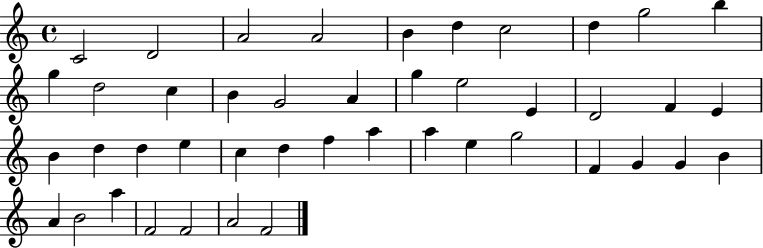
C4/h D4/h A4/h A4/h B4/q D5/q C5/h D5/q G5/h B5/q G5/q D5/h C5/q B4/q G4/h A4/q G5/q E5/h E4/q D4/h F4/q E4/q B4/q D5/q D5/q E5/q C5/q D5/q F5/q A5/q A5/q E5/q G5/h F4/q G4/q G4/q B4/q A4/q B4/h A5/q F4/h F4/h A4/h F4/h